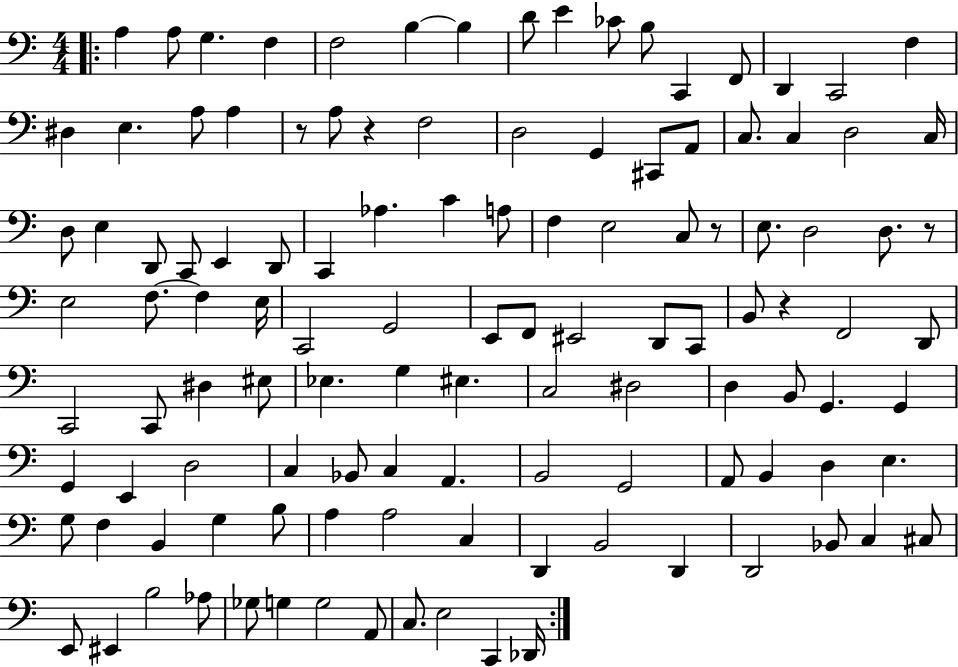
X:1
T:
M:4/4
L:1/8
K:C clef=bass
|: A,2 A, G,3 F,2 | F,4 B,2- B,2 | D E2 _C B, =C,,2 F,, | D,,2 C,,4 F,2 |
^D,2 E,3 A, A,2 | z A, z2 F,4 | D,4 G,,2 ^C,, A,, | C,3/2 C,2 D,4 C,/2 |
D, E,2 D,, C,, E,,2 D,, | C,,2 _A,3 C2 =A, | F,2 E,4 C, z | E,3/2 D,4 D,3/2 z |
E,4 F,3/2- F,2 E,/2 | C,,4 G,,4 | E,, F,, ^E,,4 D,, C,, | B,, z2 F,,4 D,, |
C,,4 C,, ^D,2 ^E, | _E,3 G,2 ^E,3 | C,4 ^D,4 | D,2 B,, G,,3 G,,2 |
G,,2 E,,2 D,4 | C,2 _B,, C,2 A,,3 | B,,4 G,,4 | A,, B,,2 D,2 E,3 |
G, F,2 B,,2 G,2 B, | A,2 A,4 C,2 | D,,2 B,,4 D,,2 | D,,4 _B,, C,2 ^C, |
E,, ^E,,2 B,4 _A, | _G, =G,2 =G,4 A,, | C,3/2 E,4 C,,2 _D,,/2 :|